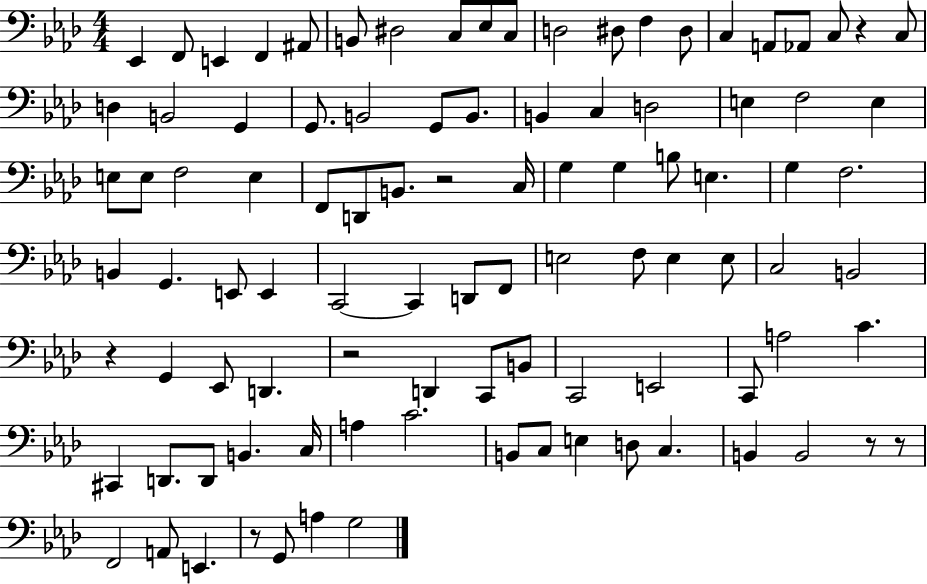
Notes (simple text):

Eb2/q F2/e E2/q F2/q A#2/e B2/e D#3/h C3/e Eb3/e C3/e D3/h D#3/e F3/q D#3/e C3/q A2/e Ab2/e C3/e R/q C3/e D3/q B2/h G2/q G2/e. B2/h G2/e B2/e. B2/q C3/q D3/h E3/q F3/h E3/q E3/e E3/e F3/h E3/q F2/e D2/e B2/e. R/h C3/s G3/q G3/q B3/e E3/q. G3/q F3/h. B2/q G2/q. E2/e E2/q C2/h C2/q D2/e F2/e E3/h F3/e E3/q E3/e C3/h B2/h R/q G2/q Eb2/e D2/q. R/h D2/q C2/e B2/e C2/h E2/h C2/e A3/h C4/q. C#2/q D2/e. D2/e B2/q. C3/s A3/q C4/h. B2/e C3/e E3/q D3/e C3/q. B2/q B2/h R/e R/e F2/h A2/e E2/q. R/e G2/e A3/q G3/h